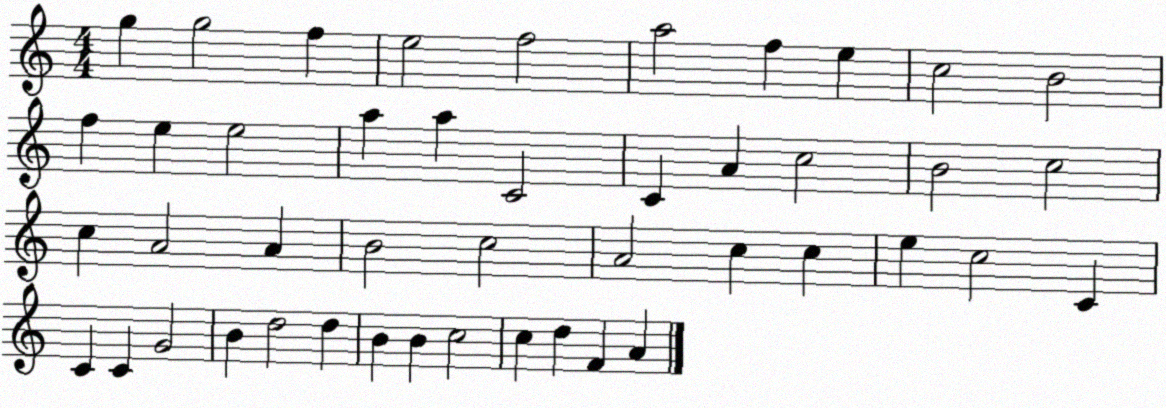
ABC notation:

X:1
T:
M:4/4
L:1/8
K:C
g2 g4 f2 | e4 f4 | a4 f2 e2 | c4 B4 |
f2 e2 e4 | a2 a2 C4 | C2 A2 c4 | B4 c4 |
c2 A4 A2 | B4 c4 | A4 c2 c2 | e2 c4 C2 |
C2 C2 G4 | B2 d4 d2 | B2 B2 c4 | c2 d2 F2 A2 |]